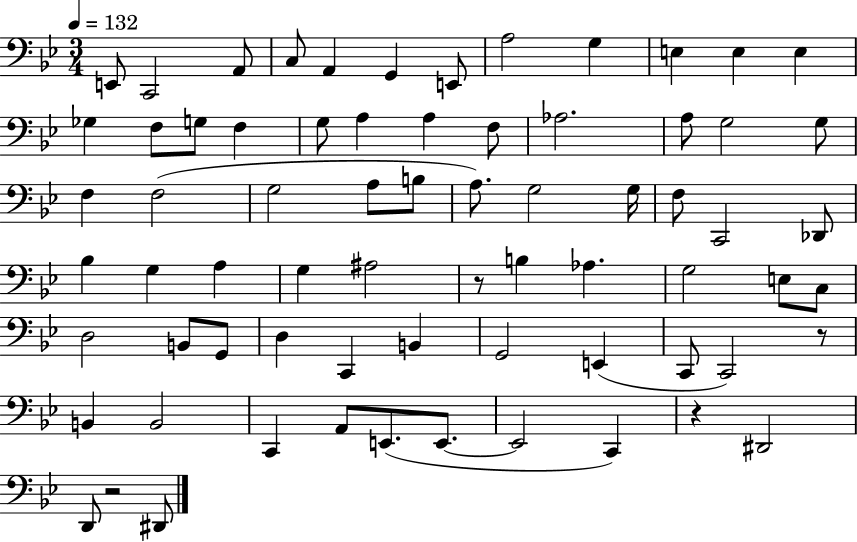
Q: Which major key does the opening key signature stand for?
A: Bb major